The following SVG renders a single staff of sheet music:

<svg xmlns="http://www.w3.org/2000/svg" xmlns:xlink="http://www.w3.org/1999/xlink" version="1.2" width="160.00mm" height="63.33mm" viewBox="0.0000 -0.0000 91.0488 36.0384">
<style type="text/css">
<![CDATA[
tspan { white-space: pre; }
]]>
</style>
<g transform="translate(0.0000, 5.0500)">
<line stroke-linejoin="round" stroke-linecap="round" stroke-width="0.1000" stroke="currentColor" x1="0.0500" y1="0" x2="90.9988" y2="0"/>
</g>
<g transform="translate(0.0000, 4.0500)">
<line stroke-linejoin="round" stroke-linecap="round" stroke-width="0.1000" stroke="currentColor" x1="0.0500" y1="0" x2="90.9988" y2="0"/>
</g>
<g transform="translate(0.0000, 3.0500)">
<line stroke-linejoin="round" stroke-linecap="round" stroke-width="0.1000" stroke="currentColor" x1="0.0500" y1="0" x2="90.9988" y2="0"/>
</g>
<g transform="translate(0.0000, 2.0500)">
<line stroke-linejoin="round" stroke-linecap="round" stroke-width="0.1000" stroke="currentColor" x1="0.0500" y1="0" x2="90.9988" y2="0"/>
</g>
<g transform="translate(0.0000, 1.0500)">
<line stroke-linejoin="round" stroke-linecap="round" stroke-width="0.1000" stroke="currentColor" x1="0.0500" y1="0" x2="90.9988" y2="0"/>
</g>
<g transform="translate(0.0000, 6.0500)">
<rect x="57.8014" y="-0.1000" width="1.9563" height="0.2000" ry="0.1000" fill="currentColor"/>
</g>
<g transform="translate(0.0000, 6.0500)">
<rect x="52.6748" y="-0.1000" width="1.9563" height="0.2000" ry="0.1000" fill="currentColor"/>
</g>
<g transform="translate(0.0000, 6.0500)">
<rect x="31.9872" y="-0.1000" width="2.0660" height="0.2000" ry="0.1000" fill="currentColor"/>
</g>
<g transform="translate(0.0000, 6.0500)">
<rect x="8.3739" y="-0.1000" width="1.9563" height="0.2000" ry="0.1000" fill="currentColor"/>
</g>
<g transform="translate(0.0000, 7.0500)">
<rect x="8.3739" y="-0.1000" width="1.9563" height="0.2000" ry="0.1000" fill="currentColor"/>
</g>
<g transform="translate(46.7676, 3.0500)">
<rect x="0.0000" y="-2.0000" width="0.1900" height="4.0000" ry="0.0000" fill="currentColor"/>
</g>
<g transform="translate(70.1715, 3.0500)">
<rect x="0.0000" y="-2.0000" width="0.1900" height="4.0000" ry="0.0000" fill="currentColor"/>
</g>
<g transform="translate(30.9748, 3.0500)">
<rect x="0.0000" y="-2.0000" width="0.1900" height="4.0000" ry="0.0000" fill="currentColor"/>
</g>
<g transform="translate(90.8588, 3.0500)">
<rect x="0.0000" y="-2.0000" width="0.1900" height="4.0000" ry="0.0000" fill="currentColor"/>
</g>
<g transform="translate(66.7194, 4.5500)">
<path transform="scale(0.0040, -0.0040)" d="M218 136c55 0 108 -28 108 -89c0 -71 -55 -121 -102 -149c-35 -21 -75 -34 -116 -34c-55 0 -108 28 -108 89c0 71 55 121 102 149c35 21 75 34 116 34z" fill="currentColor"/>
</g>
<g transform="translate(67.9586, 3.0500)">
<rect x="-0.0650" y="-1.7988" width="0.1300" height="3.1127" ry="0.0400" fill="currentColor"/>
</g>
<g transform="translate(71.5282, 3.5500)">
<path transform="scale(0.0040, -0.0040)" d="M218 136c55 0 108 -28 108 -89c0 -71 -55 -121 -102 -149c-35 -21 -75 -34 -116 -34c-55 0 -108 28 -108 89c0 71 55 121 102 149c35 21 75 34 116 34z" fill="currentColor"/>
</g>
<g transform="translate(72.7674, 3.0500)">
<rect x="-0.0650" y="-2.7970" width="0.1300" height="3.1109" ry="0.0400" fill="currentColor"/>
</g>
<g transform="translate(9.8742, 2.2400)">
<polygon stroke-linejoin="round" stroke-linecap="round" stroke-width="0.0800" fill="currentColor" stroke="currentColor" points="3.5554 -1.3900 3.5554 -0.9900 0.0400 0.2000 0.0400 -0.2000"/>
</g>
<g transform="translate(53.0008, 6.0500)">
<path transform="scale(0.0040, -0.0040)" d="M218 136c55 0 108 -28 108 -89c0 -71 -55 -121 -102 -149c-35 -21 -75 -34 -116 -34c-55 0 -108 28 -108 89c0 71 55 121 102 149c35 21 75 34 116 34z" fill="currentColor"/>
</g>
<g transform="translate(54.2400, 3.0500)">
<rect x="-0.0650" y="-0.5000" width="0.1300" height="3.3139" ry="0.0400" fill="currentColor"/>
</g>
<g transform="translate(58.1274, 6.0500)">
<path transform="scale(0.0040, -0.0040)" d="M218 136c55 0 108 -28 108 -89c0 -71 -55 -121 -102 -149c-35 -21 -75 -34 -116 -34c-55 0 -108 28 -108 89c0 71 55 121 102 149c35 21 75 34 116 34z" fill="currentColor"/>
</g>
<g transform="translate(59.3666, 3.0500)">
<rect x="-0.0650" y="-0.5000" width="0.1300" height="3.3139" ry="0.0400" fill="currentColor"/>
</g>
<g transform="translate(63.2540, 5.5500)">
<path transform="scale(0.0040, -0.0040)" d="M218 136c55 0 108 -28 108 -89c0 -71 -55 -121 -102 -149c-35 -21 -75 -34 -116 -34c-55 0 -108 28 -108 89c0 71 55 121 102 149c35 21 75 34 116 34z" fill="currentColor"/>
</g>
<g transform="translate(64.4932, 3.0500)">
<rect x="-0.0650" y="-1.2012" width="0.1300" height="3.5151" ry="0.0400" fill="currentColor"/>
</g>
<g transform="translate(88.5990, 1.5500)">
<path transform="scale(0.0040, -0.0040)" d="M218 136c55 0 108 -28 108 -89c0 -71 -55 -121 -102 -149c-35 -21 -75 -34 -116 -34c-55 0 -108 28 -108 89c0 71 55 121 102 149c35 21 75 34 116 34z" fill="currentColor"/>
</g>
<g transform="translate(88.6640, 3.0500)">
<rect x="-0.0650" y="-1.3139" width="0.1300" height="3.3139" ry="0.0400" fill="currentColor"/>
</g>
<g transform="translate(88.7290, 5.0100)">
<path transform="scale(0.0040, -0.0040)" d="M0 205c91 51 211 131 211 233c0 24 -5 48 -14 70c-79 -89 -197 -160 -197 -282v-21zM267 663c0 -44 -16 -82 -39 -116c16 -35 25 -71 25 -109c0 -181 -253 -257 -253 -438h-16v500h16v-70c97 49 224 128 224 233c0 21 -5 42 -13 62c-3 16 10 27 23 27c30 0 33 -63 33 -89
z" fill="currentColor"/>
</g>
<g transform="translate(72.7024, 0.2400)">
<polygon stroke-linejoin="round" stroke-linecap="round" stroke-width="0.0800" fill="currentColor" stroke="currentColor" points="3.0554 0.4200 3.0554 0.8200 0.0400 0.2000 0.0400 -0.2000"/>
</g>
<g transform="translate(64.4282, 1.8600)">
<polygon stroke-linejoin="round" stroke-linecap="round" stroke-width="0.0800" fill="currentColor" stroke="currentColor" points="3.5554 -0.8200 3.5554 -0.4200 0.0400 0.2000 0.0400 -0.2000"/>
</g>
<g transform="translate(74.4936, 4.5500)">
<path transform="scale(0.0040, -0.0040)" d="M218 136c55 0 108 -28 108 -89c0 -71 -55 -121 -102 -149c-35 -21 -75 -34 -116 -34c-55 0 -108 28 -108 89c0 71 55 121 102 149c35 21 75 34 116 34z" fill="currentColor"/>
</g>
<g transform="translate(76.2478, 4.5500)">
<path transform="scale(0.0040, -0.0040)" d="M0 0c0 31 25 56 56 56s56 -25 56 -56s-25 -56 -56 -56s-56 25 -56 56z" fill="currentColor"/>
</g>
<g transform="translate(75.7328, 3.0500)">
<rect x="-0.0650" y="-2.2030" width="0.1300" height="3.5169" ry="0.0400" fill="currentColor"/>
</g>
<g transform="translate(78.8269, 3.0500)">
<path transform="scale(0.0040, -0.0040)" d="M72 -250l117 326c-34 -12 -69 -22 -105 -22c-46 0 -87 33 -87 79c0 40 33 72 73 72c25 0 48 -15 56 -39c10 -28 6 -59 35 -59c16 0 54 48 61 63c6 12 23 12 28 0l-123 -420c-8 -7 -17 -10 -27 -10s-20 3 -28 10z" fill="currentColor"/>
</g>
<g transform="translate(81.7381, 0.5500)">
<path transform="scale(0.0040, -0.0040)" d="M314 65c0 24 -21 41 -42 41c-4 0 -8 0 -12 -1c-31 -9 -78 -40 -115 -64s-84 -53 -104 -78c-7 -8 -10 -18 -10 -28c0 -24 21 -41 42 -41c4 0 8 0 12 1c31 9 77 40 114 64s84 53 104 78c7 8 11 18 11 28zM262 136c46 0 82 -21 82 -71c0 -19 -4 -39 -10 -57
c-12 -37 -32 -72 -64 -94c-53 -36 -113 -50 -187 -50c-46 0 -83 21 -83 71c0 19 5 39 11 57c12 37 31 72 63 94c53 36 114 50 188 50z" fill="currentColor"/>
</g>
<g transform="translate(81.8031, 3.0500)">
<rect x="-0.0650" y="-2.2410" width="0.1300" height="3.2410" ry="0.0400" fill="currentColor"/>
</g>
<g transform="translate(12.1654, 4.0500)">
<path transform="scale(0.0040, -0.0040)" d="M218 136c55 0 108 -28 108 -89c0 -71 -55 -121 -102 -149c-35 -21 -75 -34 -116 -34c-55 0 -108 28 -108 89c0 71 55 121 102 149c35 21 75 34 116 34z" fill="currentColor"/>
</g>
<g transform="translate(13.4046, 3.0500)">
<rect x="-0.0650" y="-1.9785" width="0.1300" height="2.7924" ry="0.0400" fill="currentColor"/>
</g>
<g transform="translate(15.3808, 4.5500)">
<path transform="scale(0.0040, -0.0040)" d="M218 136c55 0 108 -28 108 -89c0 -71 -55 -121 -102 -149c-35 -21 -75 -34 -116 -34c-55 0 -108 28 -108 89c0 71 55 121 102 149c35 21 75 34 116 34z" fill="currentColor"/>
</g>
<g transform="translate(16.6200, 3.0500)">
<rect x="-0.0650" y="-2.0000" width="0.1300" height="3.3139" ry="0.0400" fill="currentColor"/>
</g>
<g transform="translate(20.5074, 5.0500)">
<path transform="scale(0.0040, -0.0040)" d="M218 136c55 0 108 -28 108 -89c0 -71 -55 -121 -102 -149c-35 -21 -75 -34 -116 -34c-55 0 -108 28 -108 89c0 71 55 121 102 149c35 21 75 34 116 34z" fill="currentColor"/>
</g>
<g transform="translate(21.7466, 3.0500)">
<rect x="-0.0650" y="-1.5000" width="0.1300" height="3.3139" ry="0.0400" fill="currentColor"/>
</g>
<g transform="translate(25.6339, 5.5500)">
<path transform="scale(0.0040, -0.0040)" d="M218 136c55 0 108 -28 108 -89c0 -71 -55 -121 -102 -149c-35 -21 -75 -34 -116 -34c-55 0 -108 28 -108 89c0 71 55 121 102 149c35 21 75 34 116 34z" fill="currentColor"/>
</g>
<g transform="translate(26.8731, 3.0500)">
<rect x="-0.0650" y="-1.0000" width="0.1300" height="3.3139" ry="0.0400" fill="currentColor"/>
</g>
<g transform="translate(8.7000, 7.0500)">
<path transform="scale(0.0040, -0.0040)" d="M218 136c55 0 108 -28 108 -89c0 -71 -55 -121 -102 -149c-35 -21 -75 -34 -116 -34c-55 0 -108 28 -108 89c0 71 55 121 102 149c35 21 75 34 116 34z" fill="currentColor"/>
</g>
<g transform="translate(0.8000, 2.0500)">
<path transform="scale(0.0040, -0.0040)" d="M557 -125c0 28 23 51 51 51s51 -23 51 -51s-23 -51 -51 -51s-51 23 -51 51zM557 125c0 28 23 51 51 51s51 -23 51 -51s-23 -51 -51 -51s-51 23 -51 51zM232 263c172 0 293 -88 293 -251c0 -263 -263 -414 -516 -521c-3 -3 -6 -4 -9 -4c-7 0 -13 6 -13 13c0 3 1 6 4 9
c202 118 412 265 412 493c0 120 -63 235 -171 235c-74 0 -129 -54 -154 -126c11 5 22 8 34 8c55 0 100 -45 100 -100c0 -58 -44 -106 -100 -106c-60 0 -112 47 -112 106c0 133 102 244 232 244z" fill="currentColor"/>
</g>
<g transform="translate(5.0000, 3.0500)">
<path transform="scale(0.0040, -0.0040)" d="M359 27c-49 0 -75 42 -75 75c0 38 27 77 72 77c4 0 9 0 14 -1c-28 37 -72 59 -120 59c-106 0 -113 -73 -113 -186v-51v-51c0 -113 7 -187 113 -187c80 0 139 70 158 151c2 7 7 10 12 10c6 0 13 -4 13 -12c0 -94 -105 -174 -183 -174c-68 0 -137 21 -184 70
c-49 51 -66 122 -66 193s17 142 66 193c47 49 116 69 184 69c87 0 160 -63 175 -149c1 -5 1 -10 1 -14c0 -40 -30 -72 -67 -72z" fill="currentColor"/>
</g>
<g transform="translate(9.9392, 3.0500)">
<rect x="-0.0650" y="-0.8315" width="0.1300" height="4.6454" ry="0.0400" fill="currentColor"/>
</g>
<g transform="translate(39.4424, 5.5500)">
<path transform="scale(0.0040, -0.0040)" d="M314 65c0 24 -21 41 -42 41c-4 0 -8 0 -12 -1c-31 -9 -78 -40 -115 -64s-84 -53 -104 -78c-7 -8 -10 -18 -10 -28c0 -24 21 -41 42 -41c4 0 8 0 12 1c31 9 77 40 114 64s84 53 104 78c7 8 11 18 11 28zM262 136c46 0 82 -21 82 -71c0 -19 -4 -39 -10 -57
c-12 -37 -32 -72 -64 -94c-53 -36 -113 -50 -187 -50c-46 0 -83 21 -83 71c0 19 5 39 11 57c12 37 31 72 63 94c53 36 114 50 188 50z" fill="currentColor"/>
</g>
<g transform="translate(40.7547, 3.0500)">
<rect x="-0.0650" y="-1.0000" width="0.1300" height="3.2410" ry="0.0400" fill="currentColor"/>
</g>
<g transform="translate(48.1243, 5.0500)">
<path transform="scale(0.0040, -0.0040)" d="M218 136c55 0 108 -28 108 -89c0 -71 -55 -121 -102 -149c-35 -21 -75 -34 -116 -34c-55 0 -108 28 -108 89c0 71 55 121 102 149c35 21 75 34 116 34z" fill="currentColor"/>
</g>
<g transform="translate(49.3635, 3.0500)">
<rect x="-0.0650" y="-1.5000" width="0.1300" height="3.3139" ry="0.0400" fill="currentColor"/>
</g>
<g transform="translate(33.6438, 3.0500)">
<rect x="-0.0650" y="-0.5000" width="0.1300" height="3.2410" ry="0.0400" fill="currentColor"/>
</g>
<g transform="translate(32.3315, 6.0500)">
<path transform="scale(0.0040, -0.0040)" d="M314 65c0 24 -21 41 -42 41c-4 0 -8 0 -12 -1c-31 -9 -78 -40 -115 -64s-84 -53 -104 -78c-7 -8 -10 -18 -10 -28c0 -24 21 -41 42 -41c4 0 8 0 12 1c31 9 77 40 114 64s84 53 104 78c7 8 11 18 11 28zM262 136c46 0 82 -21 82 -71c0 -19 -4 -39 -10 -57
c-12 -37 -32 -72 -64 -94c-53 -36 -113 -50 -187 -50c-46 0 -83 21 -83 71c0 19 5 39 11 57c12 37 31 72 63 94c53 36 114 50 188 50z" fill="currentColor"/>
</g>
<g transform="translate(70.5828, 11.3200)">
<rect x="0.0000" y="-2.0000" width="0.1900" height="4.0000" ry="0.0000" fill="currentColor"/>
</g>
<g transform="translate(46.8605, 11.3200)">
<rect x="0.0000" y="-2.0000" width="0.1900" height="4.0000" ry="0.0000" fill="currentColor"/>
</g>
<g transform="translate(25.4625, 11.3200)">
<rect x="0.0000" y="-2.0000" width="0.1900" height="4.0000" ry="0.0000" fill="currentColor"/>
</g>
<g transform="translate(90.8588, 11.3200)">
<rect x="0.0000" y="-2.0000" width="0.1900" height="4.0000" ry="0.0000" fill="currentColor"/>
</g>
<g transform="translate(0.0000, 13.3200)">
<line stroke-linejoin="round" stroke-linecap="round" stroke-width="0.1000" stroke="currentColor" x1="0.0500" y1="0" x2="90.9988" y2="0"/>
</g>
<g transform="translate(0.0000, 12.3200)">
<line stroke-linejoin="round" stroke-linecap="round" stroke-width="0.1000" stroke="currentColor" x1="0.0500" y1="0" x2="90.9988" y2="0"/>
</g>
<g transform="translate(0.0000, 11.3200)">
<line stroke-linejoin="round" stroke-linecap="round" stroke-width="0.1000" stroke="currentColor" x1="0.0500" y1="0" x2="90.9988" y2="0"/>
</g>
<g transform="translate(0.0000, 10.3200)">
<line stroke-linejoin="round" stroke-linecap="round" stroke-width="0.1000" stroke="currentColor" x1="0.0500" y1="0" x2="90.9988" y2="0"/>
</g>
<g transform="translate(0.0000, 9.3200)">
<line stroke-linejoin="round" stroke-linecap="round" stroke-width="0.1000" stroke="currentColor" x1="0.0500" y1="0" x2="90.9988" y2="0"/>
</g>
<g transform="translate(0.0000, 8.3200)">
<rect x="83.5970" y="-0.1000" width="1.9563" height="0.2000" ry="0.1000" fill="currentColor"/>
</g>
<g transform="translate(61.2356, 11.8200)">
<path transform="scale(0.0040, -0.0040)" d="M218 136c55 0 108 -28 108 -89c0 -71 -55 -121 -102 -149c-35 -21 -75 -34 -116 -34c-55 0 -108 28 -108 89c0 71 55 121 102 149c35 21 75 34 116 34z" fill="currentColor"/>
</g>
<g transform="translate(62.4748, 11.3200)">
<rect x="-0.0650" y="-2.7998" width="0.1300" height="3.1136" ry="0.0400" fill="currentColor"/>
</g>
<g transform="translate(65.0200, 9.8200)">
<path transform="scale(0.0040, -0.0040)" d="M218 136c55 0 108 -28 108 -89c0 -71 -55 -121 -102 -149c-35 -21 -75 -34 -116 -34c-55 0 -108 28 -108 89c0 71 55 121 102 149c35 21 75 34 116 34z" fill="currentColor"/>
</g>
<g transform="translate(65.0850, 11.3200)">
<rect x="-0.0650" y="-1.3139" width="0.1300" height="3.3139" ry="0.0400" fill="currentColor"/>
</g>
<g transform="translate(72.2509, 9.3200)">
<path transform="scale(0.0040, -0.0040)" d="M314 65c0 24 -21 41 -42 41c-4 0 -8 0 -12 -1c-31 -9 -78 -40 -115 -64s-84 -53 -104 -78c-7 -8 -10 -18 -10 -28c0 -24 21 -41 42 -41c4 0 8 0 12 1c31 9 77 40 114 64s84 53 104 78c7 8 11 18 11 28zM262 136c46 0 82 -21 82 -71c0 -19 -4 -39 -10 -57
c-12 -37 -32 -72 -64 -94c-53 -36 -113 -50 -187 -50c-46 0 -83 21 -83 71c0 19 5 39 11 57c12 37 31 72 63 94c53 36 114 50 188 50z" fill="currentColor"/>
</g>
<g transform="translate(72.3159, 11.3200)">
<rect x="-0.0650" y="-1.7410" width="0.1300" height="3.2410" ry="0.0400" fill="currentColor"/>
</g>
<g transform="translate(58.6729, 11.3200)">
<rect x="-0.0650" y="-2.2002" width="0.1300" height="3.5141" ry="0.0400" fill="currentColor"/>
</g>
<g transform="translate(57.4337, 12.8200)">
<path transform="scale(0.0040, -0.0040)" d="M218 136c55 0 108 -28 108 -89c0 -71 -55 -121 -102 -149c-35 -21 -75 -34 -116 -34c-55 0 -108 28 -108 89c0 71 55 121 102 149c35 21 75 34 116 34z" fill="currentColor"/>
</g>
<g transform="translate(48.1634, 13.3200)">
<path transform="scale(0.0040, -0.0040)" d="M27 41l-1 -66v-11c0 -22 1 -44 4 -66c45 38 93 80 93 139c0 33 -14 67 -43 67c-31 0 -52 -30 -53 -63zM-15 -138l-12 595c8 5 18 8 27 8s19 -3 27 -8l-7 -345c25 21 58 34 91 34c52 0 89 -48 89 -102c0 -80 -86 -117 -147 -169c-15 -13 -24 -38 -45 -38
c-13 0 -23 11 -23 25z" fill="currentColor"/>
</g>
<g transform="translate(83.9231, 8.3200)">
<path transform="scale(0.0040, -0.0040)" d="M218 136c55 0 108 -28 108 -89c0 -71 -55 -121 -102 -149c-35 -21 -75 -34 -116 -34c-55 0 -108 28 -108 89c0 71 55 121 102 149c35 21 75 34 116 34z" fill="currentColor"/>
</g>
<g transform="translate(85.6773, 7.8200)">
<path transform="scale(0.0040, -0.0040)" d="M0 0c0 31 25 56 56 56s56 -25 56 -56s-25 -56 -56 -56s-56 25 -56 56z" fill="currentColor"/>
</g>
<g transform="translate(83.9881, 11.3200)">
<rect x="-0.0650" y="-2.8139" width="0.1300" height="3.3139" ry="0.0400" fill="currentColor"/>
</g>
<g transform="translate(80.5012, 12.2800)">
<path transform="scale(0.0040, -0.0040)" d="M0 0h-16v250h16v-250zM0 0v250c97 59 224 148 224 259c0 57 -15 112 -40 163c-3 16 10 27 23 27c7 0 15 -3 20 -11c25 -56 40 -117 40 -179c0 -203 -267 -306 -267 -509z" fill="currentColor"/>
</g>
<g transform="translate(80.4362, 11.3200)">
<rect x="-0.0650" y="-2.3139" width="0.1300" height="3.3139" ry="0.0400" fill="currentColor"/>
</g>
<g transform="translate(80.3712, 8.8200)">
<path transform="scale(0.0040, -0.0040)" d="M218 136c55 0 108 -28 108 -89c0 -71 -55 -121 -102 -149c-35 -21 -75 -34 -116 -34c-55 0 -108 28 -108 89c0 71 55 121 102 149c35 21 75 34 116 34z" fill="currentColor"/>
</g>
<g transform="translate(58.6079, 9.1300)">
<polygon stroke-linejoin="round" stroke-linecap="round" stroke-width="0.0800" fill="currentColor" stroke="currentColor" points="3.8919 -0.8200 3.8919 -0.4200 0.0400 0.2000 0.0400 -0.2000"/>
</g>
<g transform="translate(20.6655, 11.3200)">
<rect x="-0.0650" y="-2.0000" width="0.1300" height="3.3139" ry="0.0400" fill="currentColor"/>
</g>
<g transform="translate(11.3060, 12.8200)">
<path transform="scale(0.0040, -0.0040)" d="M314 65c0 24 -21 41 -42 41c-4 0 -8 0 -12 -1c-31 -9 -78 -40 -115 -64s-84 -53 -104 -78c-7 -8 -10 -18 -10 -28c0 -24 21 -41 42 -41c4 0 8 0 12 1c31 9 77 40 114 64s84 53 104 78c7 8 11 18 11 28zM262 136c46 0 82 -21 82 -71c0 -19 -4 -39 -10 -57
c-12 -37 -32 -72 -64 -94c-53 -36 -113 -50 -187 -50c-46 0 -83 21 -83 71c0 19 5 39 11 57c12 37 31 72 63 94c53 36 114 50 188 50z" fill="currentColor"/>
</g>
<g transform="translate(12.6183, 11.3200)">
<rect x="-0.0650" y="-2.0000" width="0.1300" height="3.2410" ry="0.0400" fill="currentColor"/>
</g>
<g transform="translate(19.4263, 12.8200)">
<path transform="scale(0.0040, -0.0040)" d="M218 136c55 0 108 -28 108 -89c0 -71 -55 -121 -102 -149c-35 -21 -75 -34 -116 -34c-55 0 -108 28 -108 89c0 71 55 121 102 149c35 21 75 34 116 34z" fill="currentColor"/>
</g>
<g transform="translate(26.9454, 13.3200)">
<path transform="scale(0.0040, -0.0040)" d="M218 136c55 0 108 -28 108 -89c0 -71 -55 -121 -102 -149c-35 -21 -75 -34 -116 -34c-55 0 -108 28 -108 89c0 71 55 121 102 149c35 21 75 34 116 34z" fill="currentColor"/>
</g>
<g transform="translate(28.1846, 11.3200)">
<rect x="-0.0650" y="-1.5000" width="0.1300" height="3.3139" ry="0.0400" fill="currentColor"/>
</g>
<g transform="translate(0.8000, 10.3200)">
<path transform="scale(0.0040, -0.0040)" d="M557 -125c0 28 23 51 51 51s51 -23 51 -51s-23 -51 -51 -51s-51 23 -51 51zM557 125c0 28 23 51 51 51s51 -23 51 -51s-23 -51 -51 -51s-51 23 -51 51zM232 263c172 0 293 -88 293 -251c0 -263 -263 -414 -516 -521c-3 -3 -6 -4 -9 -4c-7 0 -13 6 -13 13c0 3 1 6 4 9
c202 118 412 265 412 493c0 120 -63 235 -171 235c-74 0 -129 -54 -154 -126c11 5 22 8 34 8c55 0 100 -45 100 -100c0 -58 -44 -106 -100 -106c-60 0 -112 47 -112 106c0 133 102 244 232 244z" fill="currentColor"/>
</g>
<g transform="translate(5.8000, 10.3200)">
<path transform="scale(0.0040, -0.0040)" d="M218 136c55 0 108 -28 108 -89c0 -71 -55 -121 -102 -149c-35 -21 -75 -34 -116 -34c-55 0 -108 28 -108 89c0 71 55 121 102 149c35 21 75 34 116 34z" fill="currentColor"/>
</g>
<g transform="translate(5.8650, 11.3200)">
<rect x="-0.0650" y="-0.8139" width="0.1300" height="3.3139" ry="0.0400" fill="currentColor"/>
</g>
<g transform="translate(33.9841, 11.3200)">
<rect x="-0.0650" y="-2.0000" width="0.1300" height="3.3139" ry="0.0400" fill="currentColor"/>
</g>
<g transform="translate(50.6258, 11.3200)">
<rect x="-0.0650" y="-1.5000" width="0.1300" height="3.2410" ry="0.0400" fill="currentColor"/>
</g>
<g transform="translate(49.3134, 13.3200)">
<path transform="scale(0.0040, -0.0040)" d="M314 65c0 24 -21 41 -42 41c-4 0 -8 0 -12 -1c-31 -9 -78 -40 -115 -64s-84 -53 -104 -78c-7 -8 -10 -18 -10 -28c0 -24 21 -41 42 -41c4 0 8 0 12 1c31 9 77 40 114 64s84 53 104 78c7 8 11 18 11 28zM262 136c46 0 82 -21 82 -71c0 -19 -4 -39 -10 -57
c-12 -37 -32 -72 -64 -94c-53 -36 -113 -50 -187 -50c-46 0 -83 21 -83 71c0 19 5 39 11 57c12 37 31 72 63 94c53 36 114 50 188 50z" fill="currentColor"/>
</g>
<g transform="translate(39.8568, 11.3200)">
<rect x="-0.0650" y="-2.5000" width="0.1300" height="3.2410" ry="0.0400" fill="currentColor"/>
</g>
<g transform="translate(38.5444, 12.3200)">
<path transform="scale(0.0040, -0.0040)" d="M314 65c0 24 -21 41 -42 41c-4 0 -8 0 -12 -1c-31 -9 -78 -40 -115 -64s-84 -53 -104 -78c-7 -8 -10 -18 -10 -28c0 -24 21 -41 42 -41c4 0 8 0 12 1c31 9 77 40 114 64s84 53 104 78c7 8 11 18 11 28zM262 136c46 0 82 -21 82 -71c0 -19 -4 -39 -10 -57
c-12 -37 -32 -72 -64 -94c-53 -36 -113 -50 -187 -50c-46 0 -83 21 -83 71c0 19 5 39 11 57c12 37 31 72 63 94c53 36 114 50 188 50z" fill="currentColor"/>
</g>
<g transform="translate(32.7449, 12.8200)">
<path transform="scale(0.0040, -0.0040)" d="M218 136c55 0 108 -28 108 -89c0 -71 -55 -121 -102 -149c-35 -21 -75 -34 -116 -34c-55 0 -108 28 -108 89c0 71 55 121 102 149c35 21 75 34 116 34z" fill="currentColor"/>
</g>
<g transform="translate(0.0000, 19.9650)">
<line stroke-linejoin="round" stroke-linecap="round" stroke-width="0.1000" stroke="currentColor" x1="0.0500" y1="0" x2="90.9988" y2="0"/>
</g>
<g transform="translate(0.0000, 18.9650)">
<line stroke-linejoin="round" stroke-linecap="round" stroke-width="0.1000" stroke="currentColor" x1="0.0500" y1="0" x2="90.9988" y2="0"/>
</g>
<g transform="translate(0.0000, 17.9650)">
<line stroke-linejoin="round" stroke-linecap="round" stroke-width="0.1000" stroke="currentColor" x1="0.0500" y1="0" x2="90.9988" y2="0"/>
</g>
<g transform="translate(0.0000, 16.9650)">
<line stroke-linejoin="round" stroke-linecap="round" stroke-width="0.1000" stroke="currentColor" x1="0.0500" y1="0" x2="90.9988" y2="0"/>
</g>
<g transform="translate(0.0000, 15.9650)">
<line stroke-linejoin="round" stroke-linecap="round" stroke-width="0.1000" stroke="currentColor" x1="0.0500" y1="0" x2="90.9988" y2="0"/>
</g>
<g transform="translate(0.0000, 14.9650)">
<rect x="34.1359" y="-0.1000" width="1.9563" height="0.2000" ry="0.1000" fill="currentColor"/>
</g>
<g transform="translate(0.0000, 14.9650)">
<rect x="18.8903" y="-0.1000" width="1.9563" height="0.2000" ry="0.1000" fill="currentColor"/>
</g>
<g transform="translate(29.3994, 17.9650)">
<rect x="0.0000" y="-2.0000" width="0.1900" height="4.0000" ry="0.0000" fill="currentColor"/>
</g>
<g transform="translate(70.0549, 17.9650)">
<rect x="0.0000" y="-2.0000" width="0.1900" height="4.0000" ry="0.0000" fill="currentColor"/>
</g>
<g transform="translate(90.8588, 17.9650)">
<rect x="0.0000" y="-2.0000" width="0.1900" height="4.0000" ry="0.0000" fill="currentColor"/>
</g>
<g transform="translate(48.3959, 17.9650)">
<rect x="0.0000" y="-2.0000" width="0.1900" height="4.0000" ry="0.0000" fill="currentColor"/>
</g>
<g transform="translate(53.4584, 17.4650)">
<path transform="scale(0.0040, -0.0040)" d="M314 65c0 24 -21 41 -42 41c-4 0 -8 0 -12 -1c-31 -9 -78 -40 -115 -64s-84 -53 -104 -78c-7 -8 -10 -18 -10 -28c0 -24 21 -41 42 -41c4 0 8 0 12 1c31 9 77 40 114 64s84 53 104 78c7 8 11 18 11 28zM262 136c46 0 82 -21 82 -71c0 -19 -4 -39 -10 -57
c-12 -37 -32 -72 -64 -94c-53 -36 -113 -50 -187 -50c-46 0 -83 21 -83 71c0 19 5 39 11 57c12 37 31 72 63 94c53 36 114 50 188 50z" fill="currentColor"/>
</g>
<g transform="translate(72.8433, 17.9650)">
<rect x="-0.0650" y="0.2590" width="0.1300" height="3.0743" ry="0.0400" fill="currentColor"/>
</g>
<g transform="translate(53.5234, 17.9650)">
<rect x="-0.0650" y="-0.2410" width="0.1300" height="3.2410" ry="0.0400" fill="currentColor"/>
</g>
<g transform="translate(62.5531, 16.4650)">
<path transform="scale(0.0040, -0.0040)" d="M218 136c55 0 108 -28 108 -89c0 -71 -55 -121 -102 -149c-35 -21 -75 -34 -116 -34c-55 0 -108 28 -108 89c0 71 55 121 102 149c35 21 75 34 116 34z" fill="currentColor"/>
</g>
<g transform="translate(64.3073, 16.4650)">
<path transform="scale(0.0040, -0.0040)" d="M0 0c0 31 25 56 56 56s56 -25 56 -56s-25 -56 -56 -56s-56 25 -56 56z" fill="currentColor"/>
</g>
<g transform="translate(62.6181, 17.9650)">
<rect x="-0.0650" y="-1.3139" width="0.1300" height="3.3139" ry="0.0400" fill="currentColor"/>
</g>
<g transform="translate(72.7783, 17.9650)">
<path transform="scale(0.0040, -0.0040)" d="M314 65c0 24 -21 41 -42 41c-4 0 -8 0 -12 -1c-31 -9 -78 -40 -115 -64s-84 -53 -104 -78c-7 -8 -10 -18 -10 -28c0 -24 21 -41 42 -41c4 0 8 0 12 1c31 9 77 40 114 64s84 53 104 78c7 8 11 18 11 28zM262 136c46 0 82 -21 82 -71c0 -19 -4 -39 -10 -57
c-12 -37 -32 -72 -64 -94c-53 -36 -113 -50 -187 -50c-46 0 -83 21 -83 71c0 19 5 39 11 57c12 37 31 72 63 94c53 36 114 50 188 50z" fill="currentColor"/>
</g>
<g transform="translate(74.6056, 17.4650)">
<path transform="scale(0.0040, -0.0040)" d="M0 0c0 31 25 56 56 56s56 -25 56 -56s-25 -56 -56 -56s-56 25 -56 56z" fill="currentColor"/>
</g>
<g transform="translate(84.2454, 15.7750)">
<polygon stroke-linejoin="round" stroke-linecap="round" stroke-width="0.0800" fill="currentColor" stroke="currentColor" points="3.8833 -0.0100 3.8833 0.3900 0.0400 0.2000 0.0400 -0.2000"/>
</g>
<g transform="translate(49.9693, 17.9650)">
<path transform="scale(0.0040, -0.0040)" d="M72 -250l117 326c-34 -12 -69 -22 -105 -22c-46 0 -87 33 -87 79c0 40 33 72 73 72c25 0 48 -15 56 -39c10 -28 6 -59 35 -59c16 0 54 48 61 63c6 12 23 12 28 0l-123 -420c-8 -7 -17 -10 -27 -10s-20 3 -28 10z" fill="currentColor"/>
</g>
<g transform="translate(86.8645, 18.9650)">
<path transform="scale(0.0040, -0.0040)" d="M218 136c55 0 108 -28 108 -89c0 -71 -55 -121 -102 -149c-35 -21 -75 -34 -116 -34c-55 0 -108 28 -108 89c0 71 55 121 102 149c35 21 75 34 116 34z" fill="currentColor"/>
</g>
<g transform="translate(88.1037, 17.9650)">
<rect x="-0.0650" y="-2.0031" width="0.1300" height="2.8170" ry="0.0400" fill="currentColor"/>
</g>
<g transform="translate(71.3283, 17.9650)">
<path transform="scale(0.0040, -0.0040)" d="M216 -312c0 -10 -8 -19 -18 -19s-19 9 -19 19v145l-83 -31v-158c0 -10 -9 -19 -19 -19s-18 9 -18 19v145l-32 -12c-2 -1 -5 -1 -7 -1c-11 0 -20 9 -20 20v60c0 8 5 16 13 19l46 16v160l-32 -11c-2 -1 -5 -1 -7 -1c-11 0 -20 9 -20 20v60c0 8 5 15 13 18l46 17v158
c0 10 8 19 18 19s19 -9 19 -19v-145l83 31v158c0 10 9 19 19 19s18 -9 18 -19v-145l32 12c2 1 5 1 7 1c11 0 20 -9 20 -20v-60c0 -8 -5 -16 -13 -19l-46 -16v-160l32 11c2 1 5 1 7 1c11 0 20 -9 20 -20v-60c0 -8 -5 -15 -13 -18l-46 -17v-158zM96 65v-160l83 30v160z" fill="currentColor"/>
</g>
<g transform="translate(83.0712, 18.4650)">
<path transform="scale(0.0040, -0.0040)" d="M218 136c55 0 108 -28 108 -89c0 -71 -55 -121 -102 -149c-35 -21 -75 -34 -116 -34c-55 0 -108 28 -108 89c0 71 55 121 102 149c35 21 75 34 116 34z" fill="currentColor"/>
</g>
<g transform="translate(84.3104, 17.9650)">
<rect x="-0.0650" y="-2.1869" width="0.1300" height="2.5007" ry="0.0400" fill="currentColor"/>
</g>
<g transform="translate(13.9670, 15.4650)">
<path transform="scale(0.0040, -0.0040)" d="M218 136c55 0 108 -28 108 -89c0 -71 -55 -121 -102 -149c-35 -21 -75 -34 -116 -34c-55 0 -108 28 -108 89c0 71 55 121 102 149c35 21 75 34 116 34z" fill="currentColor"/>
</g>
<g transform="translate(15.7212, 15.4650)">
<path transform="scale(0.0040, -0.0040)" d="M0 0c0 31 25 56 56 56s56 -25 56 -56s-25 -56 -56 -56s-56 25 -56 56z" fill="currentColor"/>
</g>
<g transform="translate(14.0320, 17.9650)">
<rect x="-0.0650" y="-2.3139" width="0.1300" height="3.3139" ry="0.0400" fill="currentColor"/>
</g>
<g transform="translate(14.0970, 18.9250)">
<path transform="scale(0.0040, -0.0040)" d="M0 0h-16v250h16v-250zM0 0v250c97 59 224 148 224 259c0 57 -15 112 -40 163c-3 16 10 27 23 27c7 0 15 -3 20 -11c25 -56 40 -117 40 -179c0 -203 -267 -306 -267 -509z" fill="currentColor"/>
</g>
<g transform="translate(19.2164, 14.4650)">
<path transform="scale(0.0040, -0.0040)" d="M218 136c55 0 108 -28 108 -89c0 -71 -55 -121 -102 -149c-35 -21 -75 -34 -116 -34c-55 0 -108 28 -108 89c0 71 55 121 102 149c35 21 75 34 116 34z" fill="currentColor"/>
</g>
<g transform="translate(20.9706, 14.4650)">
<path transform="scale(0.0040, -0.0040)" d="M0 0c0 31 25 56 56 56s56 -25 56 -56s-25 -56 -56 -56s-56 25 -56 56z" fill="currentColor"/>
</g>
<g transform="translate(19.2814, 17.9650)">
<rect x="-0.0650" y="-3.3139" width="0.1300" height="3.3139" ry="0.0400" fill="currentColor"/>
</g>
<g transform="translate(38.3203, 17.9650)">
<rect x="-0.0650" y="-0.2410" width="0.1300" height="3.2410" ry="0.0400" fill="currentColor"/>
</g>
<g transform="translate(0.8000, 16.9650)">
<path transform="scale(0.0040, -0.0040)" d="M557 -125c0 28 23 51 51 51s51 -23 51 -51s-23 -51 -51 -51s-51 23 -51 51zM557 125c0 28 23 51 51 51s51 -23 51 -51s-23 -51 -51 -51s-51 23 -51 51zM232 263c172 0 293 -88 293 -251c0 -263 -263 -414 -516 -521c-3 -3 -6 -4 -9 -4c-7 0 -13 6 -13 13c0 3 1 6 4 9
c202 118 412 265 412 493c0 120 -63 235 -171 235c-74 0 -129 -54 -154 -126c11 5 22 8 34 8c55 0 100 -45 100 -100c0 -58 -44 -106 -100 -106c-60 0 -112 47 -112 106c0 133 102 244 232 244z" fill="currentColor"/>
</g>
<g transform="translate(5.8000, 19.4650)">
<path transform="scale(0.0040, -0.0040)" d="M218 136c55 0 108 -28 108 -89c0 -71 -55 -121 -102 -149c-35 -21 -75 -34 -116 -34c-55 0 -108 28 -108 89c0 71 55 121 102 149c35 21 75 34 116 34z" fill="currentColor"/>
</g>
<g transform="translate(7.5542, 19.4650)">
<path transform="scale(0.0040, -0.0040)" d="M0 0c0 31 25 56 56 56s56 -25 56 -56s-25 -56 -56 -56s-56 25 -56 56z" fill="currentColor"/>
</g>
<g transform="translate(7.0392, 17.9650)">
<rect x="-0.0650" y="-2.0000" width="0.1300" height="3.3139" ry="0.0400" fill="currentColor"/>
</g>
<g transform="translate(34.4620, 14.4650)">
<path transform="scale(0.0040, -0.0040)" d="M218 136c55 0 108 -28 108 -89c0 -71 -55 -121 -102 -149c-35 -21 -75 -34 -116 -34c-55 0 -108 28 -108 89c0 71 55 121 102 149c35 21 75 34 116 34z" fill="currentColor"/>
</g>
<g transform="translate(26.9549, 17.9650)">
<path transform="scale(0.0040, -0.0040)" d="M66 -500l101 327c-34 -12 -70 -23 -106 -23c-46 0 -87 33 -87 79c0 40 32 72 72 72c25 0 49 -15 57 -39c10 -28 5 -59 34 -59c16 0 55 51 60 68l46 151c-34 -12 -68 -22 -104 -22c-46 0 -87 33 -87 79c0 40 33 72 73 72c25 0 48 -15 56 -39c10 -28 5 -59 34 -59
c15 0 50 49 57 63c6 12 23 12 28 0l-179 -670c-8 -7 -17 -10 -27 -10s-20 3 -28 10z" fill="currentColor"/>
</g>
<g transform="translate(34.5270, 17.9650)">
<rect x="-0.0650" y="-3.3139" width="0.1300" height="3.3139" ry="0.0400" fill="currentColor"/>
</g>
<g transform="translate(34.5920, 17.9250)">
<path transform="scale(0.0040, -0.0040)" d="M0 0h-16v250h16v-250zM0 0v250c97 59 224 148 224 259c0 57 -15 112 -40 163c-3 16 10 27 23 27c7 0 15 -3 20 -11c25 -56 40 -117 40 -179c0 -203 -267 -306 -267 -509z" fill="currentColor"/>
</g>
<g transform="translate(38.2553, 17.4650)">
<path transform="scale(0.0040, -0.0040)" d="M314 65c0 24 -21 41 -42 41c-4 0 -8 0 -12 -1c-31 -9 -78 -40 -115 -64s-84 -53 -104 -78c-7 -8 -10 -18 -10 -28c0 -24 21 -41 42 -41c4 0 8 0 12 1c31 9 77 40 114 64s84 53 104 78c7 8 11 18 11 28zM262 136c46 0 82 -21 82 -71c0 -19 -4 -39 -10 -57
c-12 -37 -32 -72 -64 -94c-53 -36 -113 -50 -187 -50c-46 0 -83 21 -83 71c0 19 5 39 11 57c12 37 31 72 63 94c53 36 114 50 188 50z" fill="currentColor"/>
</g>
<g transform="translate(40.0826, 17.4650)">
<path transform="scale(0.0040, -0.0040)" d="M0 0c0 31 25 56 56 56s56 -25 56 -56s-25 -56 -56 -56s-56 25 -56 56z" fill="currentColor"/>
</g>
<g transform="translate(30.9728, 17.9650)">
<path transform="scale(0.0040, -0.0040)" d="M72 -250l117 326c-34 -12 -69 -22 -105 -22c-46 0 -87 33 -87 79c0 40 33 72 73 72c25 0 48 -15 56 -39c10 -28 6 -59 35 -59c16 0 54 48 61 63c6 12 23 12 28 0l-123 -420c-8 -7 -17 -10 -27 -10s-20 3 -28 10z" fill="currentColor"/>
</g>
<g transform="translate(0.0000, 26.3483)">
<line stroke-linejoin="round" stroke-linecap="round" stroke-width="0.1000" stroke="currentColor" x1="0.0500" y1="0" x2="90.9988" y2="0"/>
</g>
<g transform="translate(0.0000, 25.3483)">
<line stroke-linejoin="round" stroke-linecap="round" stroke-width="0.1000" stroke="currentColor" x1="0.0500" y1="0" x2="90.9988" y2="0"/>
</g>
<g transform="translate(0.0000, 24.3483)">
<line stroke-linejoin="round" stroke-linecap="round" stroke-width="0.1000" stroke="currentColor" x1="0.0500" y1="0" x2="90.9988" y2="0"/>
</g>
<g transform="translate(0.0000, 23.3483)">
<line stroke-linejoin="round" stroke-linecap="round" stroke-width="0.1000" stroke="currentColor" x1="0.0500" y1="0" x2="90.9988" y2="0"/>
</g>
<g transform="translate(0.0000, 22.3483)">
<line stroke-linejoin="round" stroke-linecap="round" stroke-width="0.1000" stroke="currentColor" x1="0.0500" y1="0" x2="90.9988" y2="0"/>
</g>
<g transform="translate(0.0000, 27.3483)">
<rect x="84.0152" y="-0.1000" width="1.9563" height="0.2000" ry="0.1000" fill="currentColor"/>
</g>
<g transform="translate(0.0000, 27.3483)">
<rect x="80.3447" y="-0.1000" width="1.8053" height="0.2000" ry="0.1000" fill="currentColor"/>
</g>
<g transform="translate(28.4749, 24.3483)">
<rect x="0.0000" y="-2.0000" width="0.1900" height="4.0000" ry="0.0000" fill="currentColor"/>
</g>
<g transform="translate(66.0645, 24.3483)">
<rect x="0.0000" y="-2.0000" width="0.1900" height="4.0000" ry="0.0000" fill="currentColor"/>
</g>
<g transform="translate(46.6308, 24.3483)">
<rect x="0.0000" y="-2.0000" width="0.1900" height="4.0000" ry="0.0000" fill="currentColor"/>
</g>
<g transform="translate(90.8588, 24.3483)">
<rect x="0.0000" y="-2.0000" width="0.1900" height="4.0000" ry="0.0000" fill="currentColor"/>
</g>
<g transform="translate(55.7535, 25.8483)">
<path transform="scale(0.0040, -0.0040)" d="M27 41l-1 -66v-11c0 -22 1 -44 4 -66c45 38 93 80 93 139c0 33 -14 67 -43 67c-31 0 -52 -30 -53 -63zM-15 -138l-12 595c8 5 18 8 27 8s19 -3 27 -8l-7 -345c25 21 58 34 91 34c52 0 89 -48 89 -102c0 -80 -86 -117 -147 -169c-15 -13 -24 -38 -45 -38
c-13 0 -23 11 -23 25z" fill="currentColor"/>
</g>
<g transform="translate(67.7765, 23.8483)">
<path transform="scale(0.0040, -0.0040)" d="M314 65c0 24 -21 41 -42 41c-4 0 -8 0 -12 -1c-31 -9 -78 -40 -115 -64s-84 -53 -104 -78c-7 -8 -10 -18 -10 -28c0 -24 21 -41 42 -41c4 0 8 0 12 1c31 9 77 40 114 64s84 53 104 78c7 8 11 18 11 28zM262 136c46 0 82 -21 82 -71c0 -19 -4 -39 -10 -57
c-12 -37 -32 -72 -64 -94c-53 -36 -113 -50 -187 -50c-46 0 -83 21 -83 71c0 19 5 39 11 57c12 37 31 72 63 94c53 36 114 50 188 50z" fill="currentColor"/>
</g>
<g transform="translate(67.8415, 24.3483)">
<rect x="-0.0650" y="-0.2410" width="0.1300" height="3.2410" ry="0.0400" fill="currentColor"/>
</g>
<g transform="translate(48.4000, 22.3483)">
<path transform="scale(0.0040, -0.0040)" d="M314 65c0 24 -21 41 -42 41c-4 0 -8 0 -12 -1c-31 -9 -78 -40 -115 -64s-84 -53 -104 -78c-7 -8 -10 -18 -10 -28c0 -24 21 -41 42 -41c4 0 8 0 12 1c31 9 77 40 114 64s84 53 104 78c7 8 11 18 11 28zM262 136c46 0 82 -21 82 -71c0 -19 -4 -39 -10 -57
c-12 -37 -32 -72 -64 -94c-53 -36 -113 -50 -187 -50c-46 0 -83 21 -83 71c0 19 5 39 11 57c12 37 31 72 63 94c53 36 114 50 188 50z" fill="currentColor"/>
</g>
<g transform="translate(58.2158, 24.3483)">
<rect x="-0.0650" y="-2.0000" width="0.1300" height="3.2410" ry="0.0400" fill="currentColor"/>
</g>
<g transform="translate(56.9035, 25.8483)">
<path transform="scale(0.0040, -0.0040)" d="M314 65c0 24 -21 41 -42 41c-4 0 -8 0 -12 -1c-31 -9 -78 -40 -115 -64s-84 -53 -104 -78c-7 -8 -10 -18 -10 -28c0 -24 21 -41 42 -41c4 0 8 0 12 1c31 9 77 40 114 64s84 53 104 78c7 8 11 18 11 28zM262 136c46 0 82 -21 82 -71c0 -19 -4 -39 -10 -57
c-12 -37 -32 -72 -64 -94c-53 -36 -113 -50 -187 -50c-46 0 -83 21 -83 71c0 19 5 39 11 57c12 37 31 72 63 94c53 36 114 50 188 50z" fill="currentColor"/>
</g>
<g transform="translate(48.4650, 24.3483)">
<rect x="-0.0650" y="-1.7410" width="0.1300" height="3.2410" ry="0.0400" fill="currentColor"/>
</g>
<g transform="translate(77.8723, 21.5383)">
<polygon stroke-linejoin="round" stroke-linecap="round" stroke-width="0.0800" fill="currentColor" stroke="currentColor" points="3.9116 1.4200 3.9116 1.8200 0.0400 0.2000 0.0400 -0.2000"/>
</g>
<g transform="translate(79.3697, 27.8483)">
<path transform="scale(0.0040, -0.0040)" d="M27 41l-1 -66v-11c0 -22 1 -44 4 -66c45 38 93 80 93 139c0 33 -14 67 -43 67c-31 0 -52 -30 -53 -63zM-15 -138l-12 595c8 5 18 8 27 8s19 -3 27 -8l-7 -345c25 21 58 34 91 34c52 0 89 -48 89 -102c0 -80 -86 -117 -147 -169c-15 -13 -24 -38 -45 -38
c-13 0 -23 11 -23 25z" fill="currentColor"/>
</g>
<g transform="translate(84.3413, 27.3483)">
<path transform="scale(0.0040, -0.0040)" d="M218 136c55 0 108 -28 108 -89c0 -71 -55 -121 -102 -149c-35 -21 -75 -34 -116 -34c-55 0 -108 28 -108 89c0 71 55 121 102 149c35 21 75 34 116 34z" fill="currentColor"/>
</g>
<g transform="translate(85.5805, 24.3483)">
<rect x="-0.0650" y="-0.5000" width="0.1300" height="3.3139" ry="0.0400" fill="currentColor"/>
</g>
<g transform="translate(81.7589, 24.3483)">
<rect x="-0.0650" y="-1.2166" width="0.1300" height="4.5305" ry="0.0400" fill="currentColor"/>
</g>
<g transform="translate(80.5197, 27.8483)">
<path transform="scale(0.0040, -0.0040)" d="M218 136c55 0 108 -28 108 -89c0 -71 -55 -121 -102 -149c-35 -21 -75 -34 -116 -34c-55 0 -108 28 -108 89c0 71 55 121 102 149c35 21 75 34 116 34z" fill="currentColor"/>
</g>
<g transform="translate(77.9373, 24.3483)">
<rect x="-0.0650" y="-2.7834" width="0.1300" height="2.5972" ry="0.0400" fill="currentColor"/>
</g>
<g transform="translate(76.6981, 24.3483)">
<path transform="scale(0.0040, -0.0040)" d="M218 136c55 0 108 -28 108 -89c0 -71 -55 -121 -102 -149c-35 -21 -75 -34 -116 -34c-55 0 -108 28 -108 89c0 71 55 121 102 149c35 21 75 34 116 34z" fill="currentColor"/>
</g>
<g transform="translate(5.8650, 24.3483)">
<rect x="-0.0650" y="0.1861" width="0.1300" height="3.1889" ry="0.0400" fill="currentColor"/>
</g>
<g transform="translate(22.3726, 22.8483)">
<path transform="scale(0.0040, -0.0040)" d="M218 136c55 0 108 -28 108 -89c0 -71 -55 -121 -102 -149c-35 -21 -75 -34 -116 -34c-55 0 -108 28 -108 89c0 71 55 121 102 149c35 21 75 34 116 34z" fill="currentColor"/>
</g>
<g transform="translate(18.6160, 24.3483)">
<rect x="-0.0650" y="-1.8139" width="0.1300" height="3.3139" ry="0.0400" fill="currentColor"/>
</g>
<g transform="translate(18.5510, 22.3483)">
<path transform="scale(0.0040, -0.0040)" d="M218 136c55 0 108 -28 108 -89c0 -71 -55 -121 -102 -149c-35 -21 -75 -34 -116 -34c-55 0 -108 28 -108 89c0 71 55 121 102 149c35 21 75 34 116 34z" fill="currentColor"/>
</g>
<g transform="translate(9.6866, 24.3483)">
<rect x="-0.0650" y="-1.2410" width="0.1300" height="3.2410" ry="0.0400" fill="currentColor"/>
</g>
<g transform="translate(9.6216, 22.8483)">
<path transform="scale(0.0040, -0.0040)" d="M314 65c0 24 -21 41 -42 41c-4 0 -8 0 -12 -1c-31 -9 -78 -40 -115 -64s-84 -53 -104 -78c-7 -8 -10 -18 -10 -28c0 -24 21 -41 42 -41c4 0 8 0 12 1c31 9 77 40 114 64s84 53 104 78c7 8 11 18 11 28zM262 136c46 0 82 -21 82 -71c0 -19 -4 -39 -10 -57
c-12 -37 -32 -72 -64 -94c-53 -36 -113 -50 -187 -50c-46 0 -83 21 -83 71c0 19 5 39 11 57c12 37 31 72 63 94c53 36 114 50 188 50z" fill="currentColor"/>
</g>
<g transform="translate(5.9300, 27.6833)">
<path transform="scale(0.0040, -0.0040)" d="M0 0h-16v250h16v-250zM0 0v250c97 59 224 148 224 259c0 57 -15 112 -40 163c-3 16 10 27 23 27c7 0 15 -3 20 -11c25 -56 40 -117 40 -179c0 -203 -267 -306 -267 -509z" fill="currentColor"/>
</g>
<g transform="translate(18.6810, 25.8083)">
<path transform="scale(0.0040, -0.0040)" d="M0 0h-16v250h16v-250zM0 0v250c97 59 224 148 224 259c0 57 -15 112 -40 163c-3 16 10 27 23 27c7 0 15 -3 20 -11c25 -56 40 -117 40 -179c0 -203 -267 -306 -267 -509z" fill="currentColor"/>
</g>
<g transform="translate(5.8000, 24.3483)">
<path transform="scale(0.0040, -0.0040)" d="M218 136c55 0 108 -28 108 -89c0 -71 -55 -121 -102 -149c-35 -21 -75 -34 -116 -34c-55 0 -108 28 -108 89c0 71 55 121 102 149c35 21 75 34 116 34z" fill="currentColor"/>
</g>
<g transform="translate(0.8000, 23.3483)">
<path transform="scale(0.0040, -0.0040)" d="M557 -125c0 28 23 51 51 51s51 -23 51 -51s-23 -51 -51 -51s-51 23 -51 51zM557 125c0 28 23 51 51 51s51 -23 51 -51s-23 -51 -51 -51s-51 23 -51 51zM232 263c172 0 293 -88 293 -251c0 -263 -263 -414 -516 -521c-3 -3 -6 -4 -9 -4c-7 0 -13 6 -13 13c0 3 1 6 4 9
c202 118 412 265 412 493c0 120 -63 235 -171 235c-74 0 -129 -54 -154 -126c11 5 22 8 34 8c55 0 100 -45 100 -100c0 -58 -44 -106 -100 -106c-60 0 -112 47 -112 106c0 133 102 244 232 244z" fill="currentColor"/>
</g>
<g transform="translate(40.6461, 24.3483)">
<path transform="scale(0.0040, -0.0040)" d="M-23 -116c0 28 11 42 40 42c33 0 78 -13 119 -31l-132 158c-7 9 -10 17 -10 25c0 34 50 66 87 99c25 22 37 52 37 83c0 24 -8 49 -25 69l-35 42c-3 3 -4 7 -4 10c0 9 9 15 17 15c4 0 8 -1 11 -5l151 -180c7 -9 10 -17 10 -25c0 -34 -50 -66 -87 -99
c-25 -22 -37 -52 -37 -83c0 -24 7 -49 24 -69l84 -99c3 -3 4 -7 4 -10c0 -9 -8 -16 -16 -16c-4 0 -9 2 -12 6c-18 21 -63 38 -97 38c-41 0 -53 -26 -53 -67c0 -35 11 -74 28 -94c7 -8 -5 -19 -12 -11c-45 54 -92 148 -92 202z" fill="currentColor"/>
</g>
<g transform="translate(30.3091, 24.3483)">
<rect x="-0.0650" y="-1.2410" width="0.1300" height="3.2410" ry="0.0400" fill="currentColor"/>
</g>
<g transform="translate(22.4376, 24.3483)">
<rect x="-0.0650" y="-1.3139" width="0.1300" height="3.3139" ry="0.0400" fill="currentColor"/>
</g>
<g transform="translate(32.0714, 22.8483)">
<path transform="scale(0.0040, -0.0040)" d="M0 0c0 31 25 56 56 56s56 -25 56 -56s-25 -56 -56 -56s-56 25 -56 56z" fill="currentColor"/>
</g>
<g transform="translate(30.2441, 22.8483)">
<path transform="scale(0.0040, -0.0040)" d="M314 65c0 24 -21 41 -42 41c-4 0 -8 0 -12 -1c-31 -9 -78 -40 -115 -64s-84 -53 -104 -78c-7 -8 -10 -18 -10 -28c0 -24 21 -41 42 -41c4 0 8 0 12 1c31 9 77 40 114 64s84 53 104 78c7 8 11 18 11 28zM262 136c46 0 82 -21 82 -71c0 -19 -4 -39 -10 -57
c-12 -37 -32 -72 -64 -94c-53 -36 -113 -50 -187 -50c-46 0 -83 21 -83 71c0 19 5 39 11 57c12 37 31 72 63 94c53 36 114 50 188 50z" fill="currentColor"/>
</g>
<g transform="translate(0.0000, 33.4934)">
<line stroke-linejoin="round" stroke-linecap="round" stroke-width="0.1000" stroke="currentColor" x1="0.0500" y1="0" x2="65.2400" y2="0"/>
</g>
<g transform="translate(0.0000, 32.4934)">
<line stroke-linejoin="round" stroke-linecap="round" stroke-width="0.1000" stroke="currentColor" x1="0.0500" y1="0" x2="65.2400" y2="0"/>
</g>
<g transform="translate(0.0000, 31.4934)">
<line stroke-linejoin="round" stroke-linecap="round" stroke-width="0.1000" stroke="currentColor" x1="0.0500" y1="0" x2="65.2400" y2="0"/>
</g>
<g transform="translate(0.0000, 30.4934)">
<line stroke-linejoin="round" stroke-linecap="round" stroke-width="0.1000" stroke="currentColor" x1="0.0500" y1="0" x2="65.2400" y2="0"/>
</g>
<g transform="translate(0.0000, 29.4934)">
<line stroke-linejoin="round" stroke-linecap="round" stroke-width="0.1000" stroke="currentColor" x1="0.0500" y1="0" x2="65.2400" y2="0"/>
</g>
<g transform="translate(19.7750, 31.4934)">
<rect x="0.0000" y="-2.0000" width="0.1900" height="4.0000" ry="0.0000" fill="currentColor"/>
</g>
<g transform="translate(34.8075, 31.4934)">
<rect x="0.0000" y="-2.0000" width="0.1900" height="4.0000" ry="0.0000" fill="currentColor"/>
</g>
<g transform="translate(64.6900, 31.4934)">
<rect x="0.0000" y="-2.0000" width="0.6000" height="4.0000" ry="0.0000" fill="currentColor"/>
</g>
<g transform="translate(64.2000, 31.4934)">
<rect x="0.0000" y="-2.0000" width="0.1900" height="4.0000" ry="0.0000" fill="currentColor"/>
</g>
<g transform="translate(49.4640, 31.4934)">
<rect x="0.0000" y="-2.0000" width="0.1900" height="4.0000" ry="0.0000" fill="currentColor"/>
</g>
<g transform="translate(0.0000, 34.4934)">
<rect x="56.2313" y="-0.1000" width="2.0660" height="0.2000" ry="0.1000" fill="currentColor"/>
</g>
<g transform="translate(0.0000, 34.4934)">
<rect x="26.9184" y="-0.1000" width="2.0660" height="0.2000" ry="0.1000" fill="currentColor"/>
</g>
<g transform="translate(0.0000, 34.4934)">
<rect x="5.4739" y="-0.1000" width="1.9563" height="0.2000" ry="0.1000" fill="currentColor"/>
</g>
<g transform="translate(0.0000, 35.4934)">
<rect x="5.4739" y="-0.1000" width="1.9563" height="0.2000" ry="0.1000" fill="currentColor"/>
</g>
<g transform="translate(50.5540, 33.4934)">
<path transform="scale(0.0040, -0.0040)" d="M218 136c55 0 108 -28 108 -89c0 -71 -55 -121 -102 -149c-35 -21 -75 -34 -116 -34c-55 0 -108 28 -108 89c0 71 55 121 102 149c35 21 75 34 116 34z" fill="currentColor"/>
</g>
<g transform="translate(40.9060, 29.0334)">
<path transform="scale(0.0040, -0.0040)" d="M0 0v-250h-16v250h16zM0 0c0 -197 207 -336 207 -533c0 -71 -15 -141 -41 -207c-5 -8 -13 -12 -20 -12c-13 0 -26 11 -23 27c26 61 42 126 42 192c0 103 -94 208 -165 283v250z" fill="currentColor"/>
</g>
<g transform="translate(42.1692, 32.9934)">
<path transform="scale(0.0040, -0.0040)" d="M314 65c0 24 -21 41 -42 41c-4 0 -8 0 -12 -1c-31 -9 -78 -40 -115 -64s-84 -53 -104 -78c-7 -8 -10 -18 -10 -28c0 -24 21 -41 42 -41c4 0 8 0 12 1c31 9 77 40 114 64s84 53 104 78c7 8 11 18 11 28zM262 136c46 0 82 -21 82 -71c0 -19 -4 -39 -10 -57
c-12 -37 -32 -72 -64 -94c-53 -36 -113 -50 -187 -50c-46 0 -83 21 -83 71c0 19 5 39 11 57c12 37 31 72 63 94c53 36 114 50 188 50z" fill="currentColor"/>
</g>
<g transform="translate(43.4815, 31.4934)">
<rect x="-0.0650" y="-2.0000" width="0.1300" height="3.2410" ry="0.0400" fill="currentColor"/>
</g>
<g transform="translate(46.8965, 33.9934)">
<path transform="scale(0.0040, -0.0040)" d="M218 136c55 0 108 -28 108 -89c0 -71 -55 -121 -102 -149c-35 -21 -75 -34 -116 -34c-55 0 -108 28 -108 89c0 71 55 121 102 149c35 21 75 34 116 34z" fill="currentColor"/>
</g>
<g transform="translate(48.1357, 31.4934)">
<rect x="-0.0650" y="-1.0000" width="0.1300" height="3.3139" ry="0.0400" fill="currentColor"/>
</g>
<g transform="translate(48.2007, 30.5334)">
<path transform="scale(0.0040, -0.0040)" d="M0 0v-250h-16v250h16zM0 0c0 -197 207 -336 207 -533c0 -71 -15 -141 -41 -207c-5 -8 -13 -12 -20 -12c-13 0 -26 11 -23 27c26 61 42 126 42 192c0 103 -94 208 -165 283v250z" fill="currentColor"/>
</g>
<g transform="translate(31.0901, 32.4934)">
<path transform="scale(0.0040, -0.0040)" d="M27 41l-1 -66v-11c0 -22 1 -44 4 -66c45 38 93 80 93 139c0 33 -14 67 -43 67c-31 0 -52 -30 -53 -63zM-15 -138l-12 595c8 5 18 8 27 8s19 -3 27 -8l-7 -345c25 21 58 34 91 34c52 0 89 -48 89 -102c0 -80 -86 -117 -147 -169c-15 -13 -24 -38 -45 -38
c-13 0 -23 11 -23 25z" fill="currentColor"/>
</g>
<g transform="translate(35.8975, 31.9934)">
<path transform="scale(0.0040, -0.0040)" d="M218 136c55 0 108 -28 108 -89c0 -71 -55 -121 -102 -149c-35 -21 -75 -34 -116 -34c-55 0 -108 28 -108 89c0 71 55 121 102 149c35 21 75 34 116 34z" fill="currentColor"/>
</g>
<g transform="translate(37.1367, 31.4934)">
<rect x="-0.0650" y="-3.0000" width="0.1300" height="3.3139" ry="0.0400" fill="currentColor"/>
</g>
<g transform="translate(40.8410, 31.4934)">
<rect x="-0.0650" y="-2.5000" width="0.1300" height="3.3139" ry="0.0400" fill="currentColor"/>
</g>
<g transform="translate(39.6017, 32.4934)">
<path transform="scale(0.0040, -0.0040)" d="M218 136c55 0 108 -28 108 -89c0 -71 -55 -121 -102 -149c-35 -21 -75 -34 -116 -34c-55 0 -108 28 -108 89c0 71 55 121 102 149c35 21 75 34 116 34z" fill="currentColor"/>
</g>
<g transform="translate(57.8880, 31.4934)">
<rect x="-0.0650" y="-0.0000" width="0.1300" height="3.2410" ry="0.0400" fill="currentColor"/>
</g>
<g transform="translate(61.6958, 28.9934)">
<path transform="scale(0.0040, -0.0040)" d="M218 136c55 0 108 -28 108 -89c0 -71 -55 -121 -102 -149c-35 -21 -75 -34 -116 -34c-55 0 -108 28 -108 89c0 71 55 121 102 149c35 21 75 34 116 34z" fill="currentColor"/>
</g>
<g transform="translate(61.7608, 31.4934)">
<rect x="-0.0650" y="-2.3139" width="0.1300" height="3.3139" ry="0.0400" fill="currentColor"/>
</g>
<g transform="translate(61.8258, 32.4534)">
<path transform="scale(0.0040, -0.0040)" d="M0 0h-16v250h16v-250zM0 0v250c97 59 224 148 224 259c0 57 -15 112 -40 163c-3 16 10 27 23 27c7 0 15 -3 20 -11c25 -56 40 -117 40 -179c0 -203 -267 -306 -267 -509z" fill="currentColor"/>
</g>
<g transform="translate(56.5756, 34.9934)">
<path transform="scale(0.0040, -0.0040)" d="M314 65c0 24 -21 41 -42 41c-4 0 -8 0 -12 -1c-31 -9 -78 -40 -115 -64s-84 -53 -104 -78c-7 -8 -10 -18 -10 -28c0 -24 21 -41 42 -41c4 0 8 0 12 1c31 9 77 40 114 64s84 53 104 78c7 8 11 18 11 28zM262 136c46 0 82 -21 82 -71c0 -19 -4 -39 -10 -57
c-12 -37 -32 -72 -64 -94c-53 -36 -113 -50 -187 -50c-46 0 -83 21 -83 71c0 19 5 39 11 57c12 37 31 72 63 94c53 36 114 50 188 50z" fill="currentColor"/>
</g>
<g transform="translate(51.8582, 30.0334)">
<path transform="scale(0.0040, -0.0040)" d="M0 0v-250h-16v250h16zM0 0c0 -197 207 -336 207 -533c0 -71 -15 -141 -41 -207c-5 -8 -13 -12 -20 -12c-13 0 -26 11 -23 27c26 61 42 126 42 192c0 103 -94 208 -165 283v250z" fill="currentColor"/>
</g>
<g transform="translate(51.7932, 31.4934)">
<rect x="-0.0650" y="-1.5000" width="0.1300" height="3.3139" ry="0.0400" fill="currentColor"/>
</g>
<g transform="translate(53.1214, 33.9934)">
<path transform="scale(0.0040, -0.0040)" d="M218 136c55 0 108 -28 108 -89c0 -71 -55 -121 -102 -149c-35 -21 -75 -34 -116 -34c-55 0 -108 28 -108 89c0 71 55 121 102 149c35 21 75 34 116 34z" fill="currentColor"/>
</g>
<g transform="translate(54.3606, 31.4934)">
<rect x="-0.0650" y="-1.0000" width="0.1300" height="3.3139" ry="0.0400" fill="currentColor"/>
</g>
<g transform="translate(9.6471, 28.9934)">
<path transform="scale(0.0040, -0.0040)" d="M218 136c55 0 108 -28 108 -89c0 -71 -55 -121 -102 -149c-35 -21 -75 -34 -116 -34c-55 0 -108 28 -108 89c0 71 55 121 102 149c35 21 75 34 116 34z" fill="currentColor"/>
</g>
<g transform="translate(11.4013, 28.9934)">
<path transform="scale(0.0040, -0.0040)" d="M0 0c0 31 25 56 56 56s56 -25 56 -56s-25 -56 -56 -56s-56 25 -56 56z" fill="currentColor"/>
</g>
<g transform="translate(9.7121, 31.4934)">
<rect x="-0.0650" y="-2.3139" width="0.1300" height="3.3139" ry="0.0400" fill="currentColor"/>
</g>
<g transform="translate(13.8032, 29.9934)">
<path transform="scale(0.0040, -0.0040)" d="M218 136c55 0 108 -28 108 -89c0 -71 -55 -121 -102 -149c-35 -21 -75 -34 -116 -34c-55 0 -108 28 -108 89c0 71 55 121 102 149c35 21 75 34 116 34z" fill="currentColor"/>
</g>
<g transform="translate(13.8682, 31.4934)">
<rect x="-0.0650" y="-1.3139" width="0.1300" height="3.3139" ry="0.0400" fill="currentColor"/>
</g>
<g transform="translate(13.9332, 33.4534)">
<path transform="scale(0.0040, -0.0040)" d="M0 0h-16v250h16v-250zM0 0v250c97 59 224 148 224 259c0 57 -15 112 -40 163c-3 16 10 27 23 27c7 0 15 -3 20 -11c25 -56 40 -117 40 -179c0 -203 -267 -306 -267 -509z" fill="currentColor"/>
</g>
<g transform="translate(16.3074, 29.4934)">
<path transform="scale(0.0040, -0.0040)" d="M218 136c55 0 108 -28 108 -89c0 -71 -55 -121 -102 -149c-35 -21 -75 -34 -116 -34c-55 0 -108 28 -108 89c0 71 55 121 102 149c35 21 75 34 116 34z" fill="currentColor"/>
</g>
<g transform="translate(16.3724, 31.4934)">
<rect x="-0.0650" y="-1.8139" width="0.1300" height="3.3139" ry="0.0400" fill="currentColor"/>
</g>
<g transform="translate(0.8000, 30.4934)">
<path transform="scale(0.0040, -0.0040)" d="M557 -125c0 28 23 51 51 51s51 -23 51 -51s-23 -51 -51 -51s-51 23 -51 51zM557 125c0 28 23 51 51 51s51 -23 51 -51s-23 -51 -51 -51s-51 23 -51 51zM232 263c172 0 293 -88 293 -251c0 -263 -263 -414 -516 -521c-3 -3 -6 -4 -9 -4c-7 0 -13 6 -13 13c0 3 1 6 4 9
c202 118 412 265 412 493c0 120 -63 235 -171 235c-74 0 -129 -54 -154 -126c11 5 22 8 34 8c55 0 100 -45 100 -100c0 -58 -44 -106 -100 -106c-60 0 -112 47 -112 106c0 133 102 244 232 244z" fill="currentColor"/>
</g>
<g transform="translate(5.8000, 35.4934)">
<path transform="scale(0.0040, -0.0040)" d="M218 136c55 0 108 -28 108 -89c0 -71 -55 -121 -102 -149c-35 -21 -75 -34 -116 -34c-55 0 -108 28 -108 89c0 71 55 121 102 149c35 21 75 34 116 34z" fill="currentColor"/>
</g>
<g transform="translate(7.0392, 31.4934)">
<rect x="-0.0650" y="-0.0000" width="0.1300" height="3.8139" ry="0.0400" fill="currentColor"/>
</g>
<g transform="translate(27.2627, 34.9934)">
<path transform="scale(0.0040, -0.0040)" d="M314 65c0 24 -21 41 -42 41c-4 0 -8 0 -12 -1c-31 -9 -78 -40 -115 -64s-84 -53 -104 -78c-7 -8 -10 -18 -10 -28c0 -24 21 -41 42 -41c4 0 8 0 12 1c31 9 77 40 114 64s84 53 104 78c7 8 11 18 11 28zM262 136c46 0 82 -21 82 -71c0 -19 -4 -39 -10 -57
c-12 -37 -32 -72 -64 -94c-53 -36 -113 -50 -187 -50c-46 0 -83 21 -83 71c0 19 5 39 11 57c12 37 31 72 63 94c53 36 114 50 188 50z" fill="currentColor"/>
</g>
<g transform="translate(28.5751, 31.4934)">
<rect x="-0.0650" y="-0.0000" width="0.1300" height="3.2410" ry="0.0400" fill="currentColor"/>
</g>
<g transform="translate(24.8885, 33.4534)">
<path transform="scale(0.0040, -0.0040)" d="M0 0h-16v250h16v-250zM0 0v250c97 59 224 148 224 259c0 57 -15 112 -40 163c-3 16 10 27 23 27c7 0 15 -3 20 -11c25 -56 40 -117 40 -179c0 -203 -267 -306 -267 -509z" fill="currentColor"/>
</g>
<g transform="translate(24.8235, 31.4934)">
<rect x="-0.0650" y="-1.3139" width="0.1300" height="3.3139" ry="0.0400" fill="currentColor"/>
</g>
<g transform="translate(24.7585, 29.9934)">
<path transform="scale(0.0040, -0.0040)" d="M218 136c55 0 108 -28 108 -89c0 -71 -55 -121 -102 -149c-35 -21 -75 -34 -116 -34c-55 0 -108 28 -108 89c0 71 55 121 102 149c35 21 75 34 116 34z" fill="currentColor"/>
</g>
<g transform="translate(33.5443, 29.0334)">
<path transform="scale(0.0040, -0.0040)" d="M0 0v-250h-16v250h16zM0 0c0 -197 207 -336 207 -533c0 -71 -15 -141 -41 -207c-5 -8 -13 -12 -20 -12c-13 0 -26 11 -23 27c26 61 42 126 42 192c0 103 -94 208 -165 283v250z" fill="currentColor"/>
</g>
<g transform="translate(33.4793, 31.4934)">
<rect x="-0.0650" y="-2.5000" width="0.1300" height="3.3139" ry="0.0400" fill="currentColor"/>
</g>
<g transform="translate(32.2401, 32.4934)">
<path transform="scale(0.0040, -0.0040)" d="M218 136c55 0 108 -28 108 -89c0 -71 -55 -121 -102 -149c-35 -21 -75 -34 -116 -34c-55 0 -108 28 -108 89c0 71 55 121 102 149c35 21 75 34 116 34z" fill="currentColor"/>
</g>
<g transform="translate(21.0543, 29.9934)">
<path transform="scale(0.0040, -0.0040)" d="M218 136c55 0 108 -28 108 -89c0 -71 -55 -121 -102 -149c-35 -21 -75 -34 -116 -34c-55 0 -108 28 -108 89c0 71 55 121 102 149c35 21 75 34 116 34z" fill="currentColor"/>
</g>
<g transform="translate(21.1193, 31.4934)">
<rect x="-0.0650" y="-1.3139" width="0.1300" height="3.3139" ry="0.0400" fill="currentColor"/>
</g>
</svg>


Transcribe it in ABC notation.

X:1
T:
M:C
L:1/8
K:C clef=bass
C,, B,, A,,2 G,,2 F,,2 | E,,4 F,,4 | G,,2 E,,2 E,,2 F,, A,, | C, A,,3/2 z B,4 G,/2 |
F,2 A,,4 A,,2 | G,,2 A,,2 B,,4 | _G,,4 A,, C, =G,2 | A,4 B, C3 |
A,,3 B,3/2 D3 z/2 | z D E,6 | z E,4 G,3 | ^D,6 C, B,, |
D, G,4 A, G,2 | G,6 z2 | A,4 _A,,4 | E,4 D, _D,, E,,2 |
C,,2 B,3 G, A,2 | G,2 G, D,,4 _B,, | C,2 B,, A,,4 F,, | G,, F,,2 D,,4 B, |]